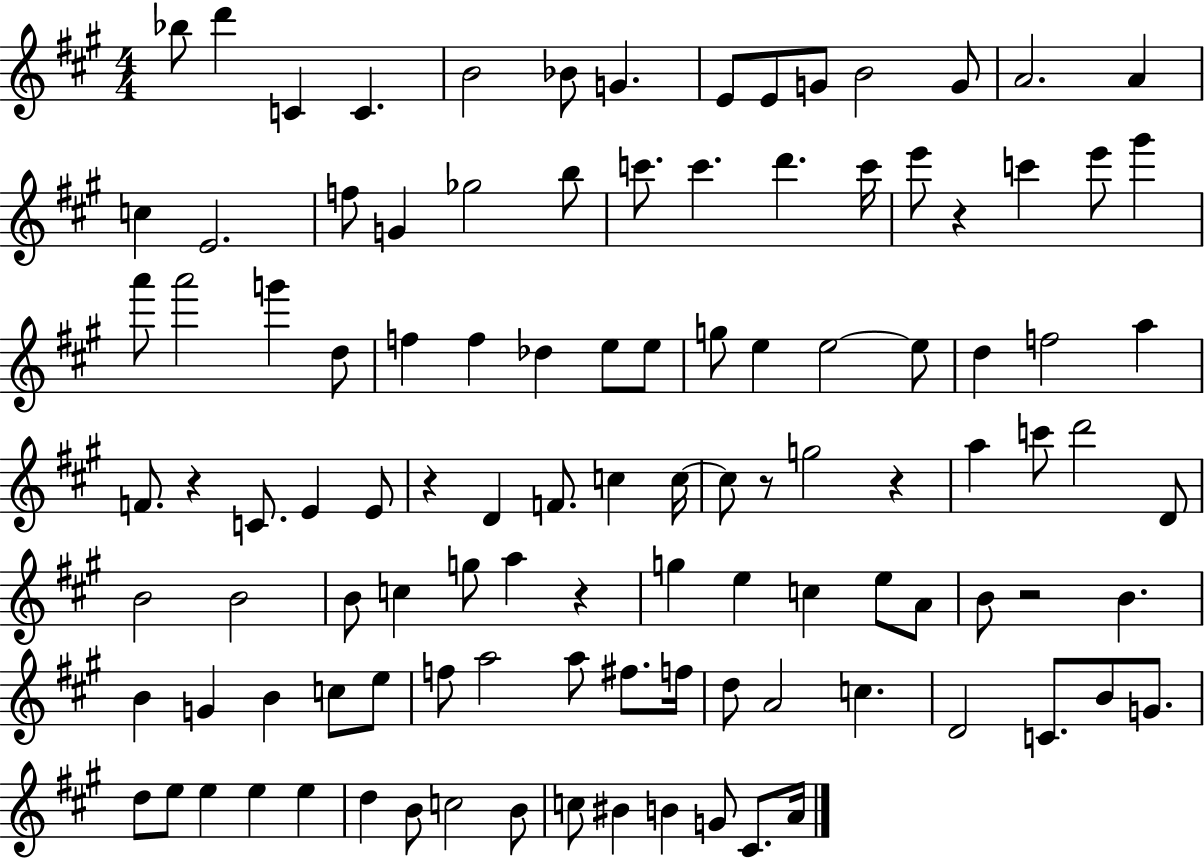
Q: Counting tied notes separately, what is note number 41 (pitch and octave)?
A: E5